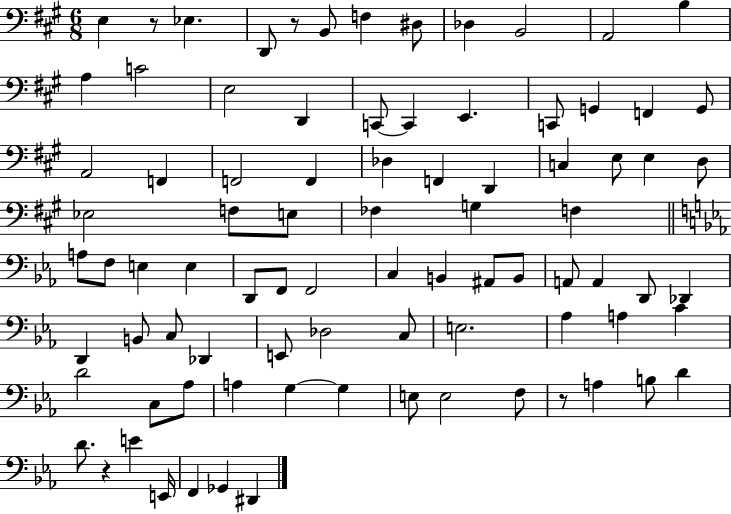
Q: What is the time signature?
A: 6/8